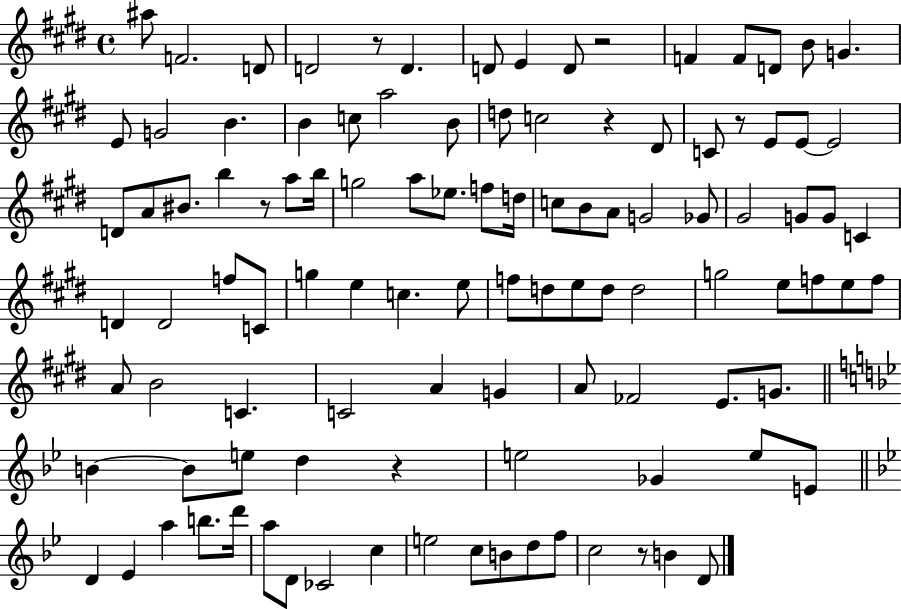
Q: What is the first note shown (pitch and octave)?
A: A#5